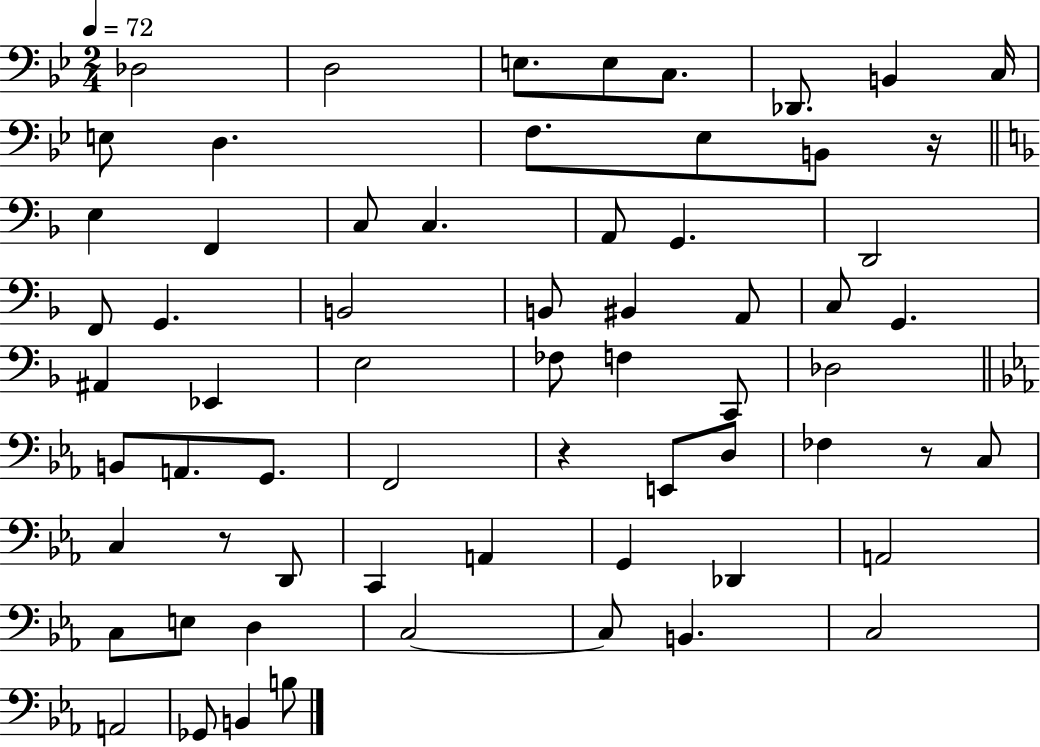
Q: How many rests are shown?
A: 4